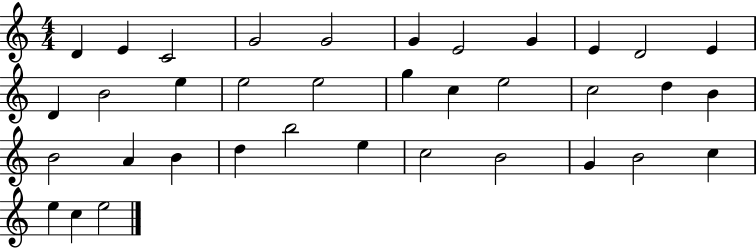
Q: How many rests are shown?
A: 0